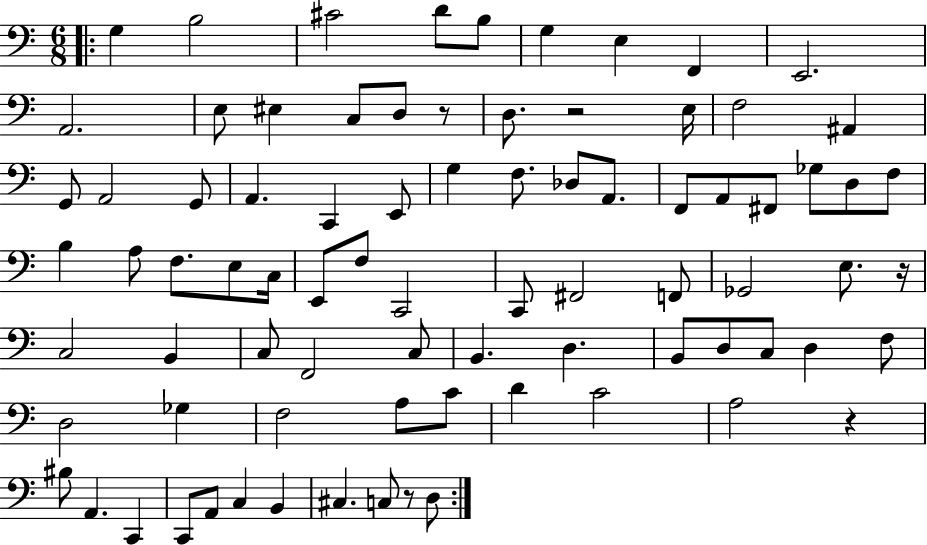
G3/q B3/h C#4/h D4/e B3/e G3/q E3/q F2/q E2/h. A2/h. E3/e E#3/q C3/e D3/e R/e D3/e. R/h E3/s F3/h A#2/q G2/e A2/h G2/e A2/q. C2/q E2/e G3/q F3/e. Db3/e A2/e. F2/e A2/e F#2/e Gb3/e D3/e F3/e B3/q A3/e F3/e. E3/e C3/s E2/e F3/e C2/h C2/e F#2/h F2/e Gb2/h E3/e. R/s C3/h B2/q C3/e F2/h C3/e B2/q. D3/q. B2/e D3/e C3/e D3/q F3/e D3/h Gb3/q F3/h A3/e C4/e D4/q C4/h A3/h R/q B#3/e A2/q. C2/q C2/e A2/e C3/q B2/q C#3/q. C3/e R/e D3/e